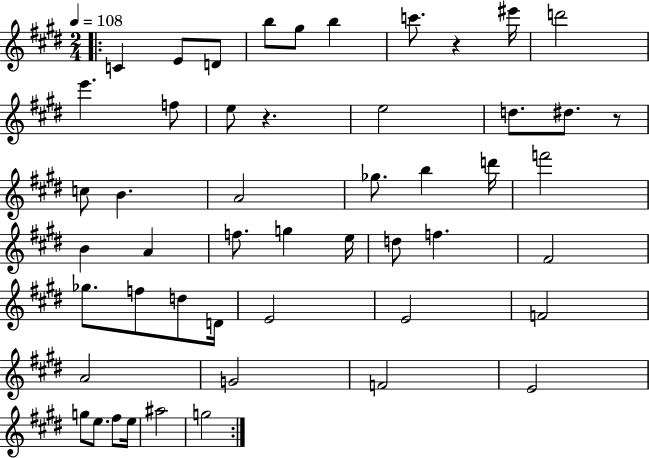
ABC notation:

X:1
T:
M:2/4
L:1/8
Q:1/4=108
K:E
|: =C2 E =D | b g b2 | =c'3/2 z2 ^e'/2 | =d'4 |
e'3 =f | e z3 | e4 | =d3/2 ^d3/2 z |
=c B3 | A4 | _g3/2 b2 =d'/2 | =f'4 |
B2 A2 | =f3/2 =g2 e/2 | =d =f3 | F4 |
_g3/2 =f =d =D/2 | E4 | E4 | =F4 |
A4 | =G4 | =F4 | E4 |
=g e3/2 f e/2 | ^a4 | =g4 :|